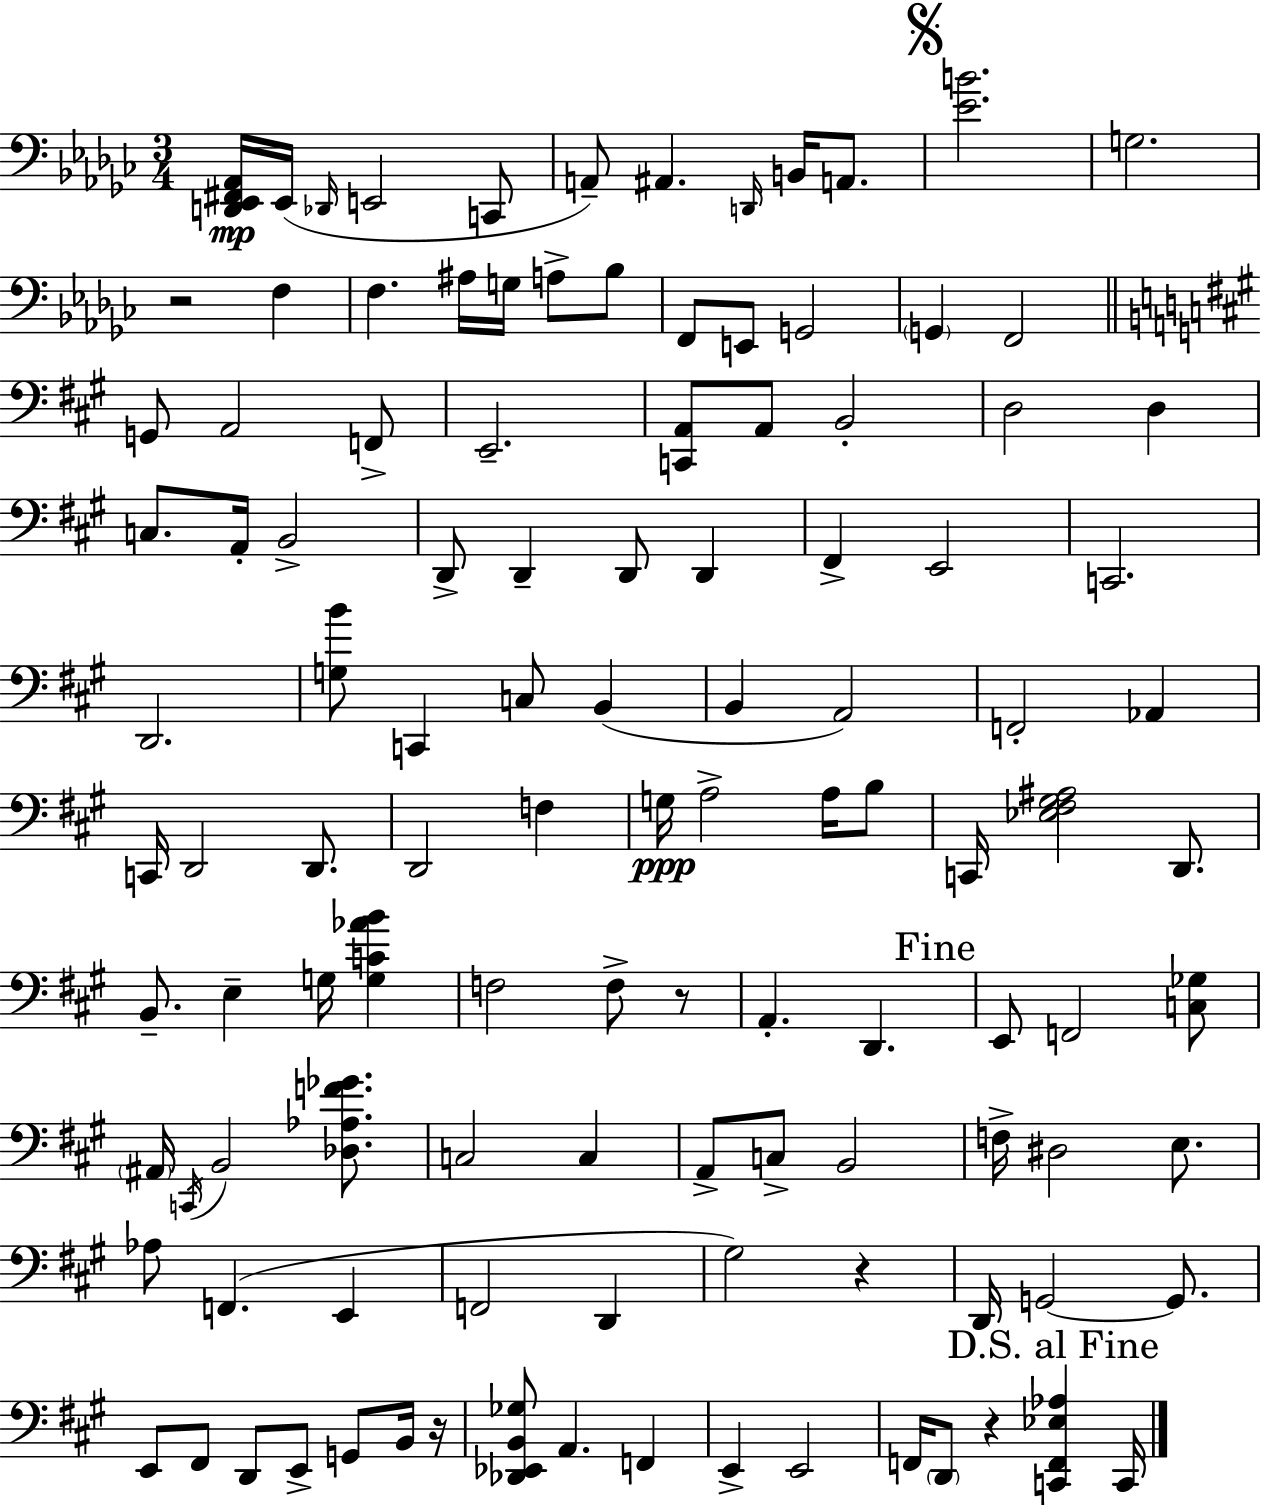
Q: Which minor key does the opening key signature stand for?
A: Eb minor